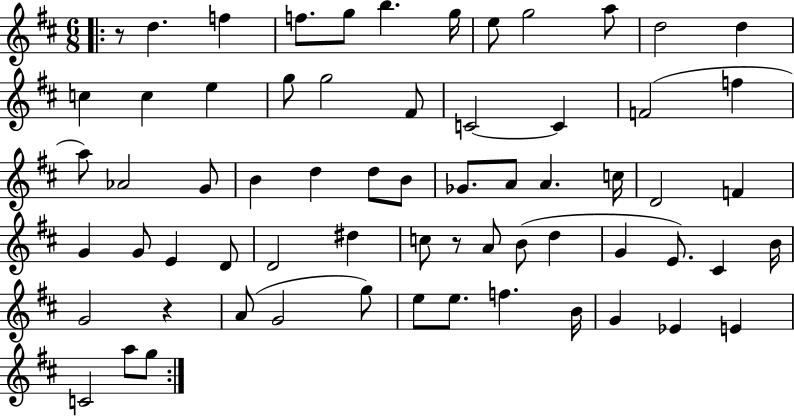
R/e D5/q. F5/q F5/e. G5/e B5/q. G5/s E5/e G5/h A5/e D5/h D5/q C5/q C5/q E5/q G5/e G5/h F#4/e C4/h C4/q F4/h F5/q A5/e Ab4/h G4/e B4/q D5/q D5/e B4/e Gb4/e. A4/e A4/q. C5/s D4/h F4/q G4/q G4/e E4/q D4/e D4/h D#5/q C5/e R/e A4/e B4/e D5/q G4/q E4/e. C#4/q B4/s G4/h R/q A4/e G4/h G5/e E5/e E5/e. F5/q. B4/s G4/q Eb4/q E4/q C4/h A5/e G5/e